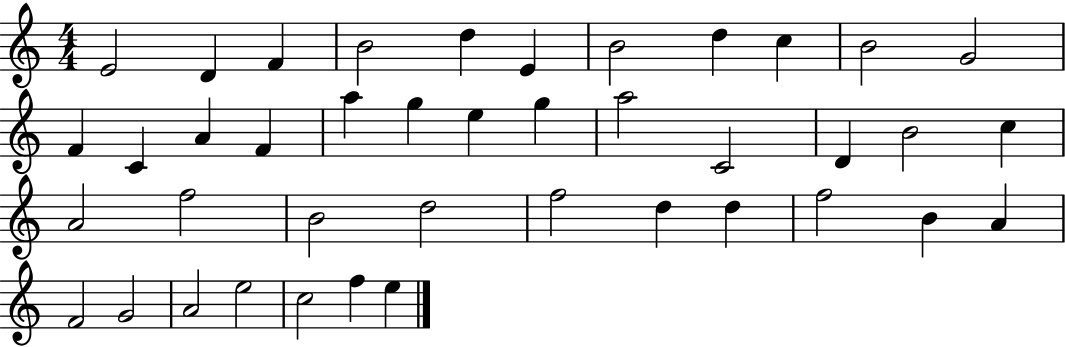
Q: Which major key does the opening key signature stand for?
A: C major